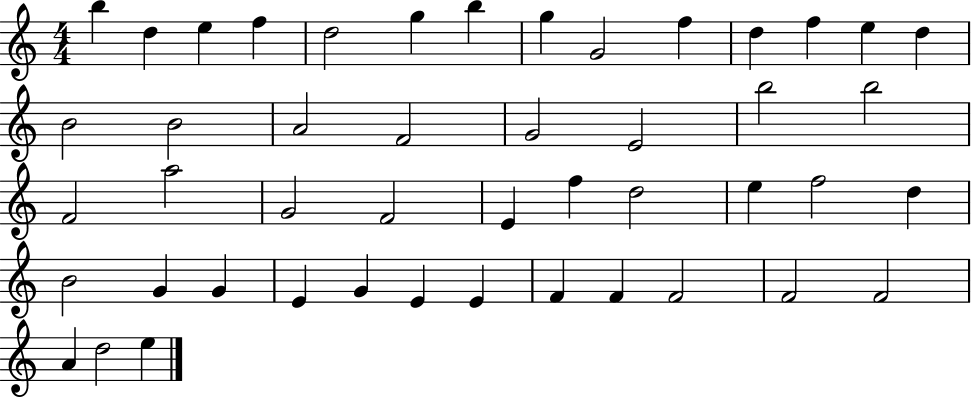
{
  \clef treble
  \numericTimeSignature
  \time 4/4
  \key c \major
  b''4 d''4 e''4 f''4 | d''2 g''4 b''4 | g''4 g'2 f''4 | d''4 f''4 e''4 d''4 | \break b'2 b'2 | a'2 f'2 | g'2 e'2 | b''2 b''2 | \break f'2 a''2 | g'2 f'2 | e'4 f''4 d''2 | e''4 f''2 d''4 | \break b'2 g'4 g'4 | e'4 g'4 e'4 e'4 | f'4 f'4 f'2 | f'2 f'2 | \break a'4 d''2 e''4 | \bar "|."
}